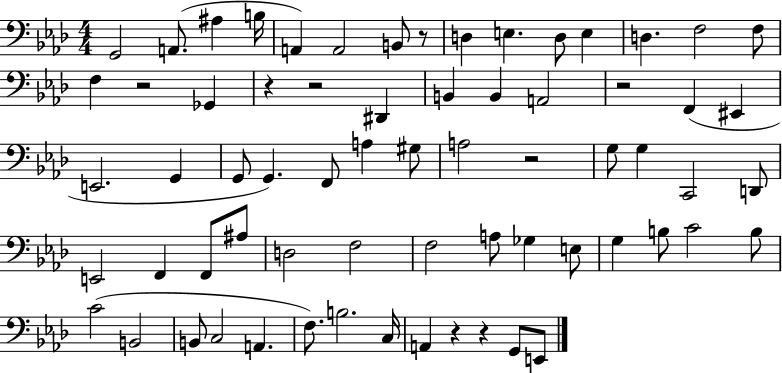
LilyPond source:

{
  \clef bass
  \numericTimeSignature
  \time 4/4
  \key aes \major
  g,2 a,8.( ais4 b16 | a,4) a,2 b,8 r8 | d4 e4. d8 e4 | d4. f2 f8 | \break f4 r2 ges,4 | r4 r2 dis,4 | b,4 b,4 a,2 | r2 f,4( eis,4 | \break e,2. g,4 | g,8 g,4.) f,8 a4 gis8 | a2 r2 | g8 g4 c,2 d,8 | \break e,2 f,4 f,8 ais8 | d2 f2 | f2 a8 ges4 e8 | g4 b8 c'2 b8 | \break c'2( b,2 | b,8 c2 a,4. | f8.) b2. c16 | a,4 r4 r4 g,8 e,8 | \break \bar "|."
}